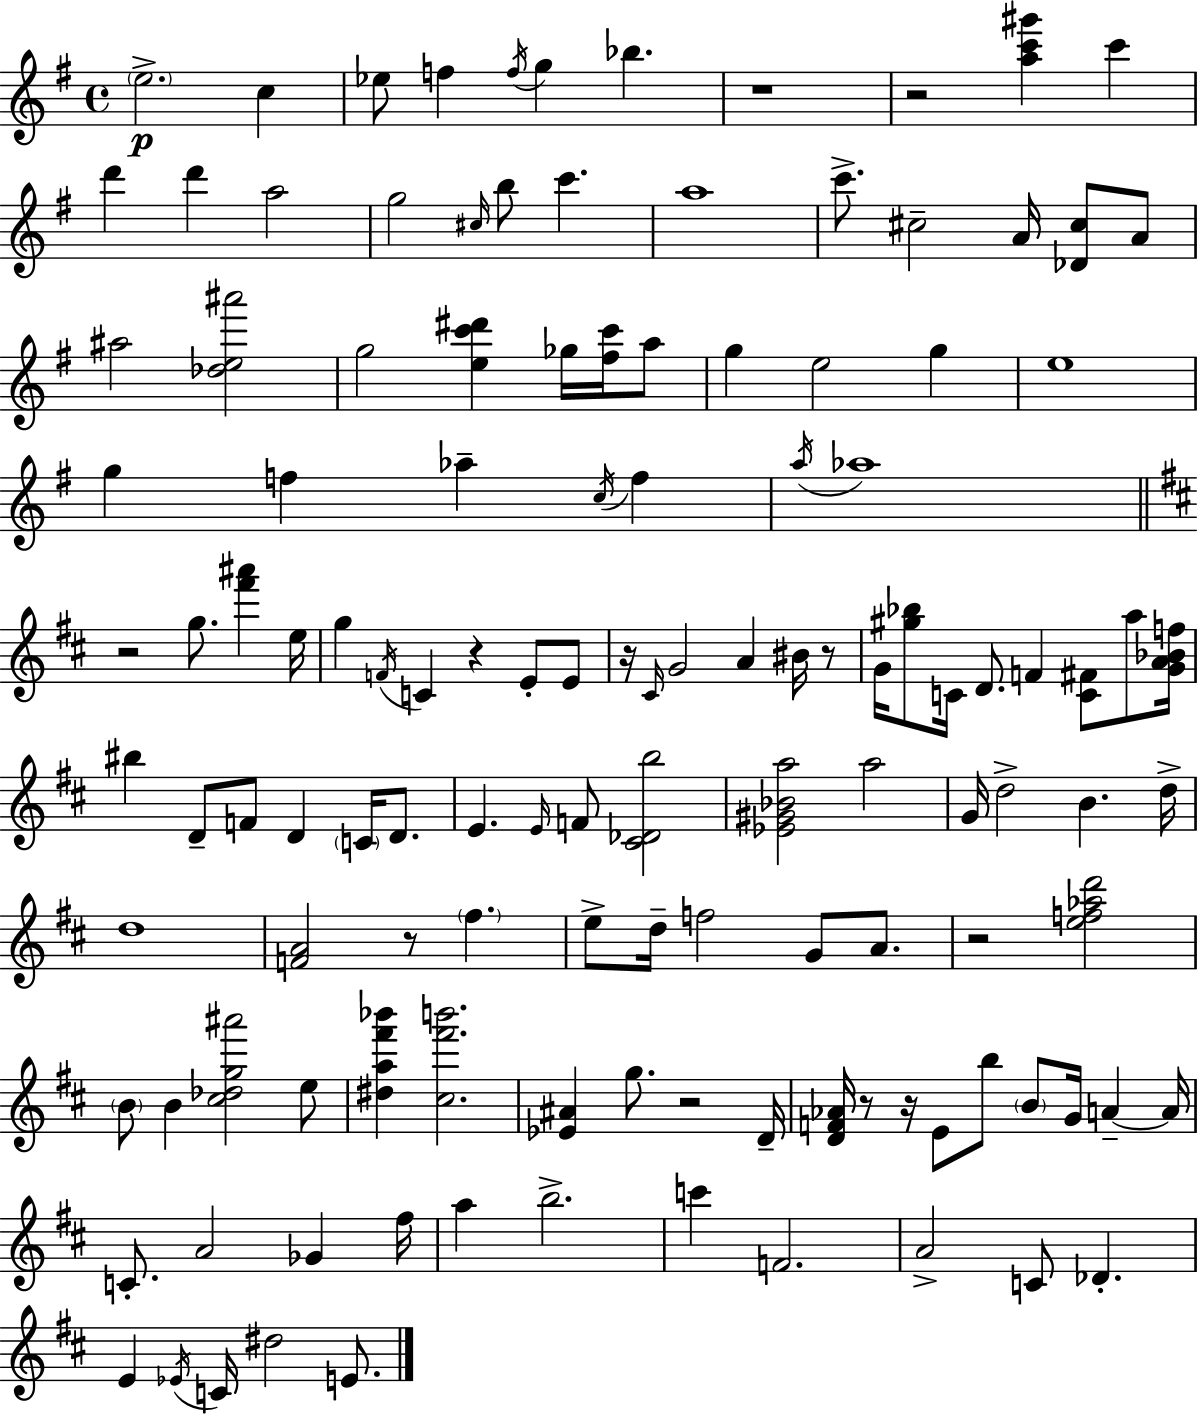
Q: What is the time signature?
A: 4/4